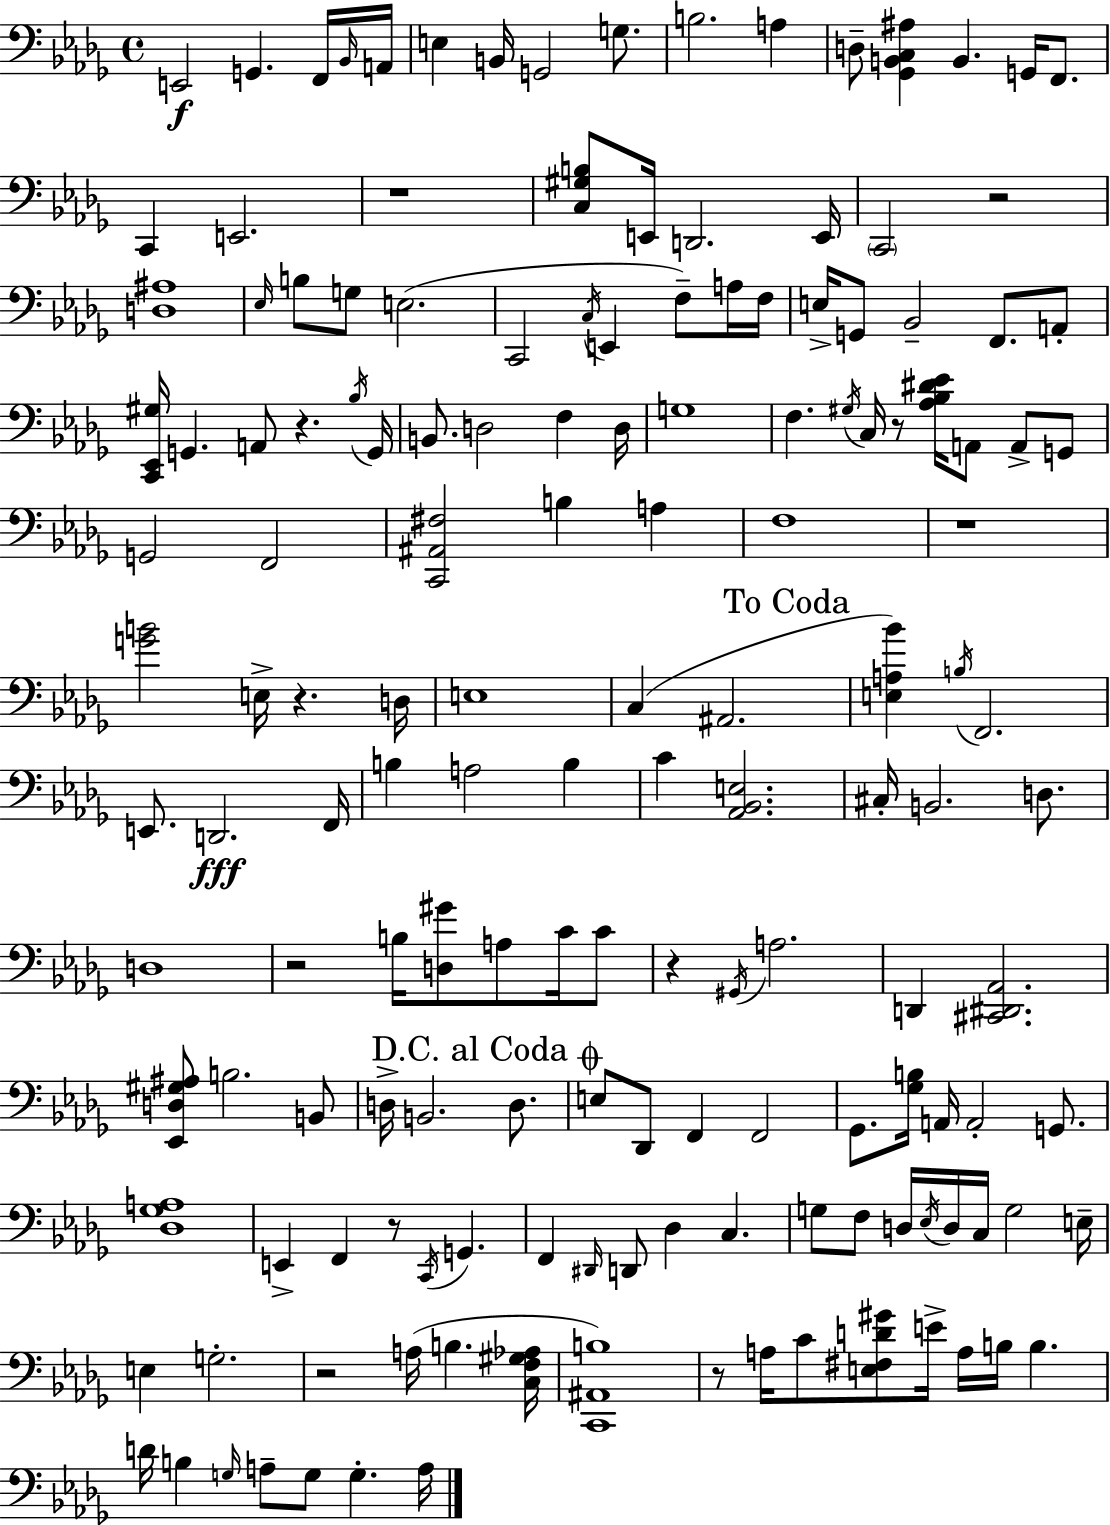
X:1
T:
M:C
L:1/8
K:Bbm clef=bass
!f!=E,,4 =G,,3 F,,/2 {B,,/2} =A,,/2 | =E,2 =B,,/2 =G,,4 =G,3/2 | =B,6 =A,2 | !tenuto!=D, [G,,=B,,C,^A,]2 =B,,3 =G,,/2 F,,3/2 |
C,,2 =E,,6 | z8 | [C,^G,=B,] =E,,/2 =D,,6 =E,,/2 | C,,4 z4 |
[=D,^A,]8 | {E,/2} =B, =G, (=E,6 | C,,4 {/C,/2} =E,,2 !tenuto!F,) =A,/2 F,/2 | !accent!=E,/2 =G,, !tenuto!B,,4 F,,3/2 .=A,, |
[C,,E,,^G,]/2 =G,,3 =A,, z3 {/B,/2} =G,,/2 | =B,,3/2 =D,4 F,2 =D,/2 | =G,8 | F,3 {/^G,/2} C,/2 z [A,B,^DE]/2 =A,, !accent!=A,, =G,, |
=G,,4 F,,4 | [C,,^A,,^F,]4 =B,2 =A,2 | F,8 | z8 |
[=G=B]4 !accent!=E,/2 z3 =D,/2 | =E,8 | (C,2 ^A,,6 "^To Coda"| [=E,=A,B]2) {/=B,/2} F,,6 |
=E,,3/2 !fff!=D,,6 F,,/2 | =B,2 =A,4 =B,2 | C2 [A,,B,,=E,]6 | .^C,/2 =B,,6 =D,3/2 |
=D,8 | z4 =B,/2 [=D,^G] =A, C/2 C | z2 {/^G,,/2} =A,6 | =D,,2 [^C,,^D,,A,,]6 |
[E,,=D,^G,^A,] =B,6 =B,, | !accent!=D,/2 =B,,6 =D,3/2 "^D.C. al Coda"| !coda!=E, D,, F,,2 F,,4 | G,,3/2 [G,=B,]/2 =A,,/2 .=A,,4 =G,,3/2 |
[D,G,=A,]8 | !accent!=E,,2 F,,2 z {/C,,/2} =G,,3 | F,,2 {^D,,/2} =D,, _D,2 C,3 | =G, F, =D,/2 {/E,/2} =D,/2 C,/2 =G,4 !tenuto!=E,/2 |
=E,2 .=G,6 | z4 (=A,/2 =B,3 [C,F,^G,_A,]/2 | [C,,^A,,=B,]8) | z =A,/2 C [=E,^F,=D^G] !accent!=E/2 =A,/2 =B,/2 =B,3 |
=D/2 =B,2 {=G,/2} !tenuto!=A, =G, .=G,3 =A,/2 |]